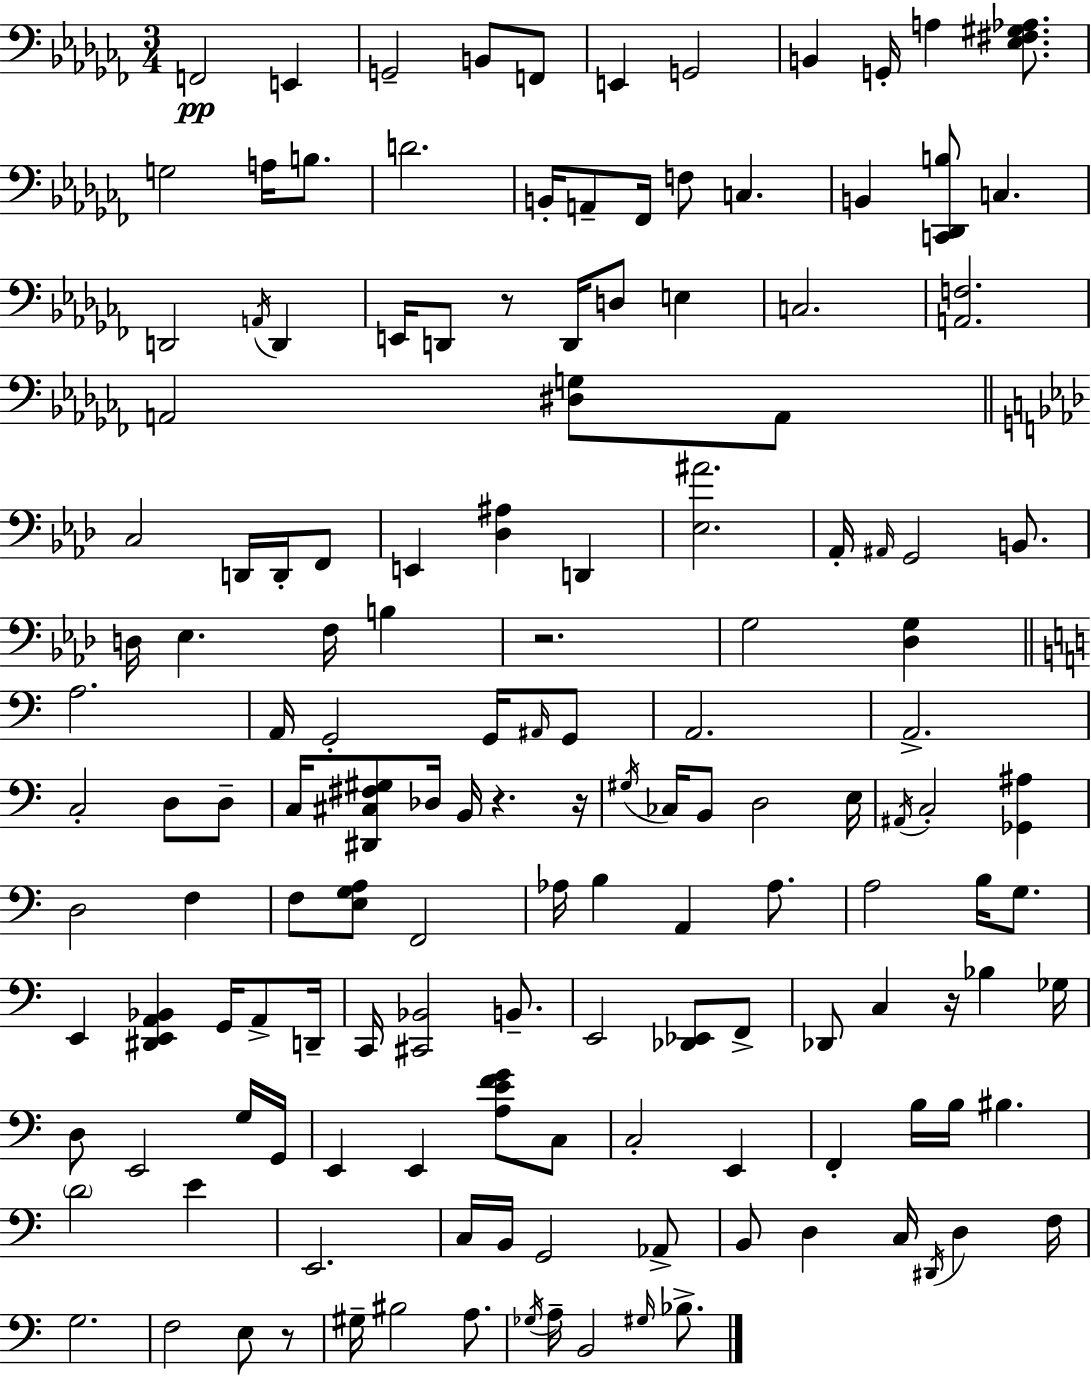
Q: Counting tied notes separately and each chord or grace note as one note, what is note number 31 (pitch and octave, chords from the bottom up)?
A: E3